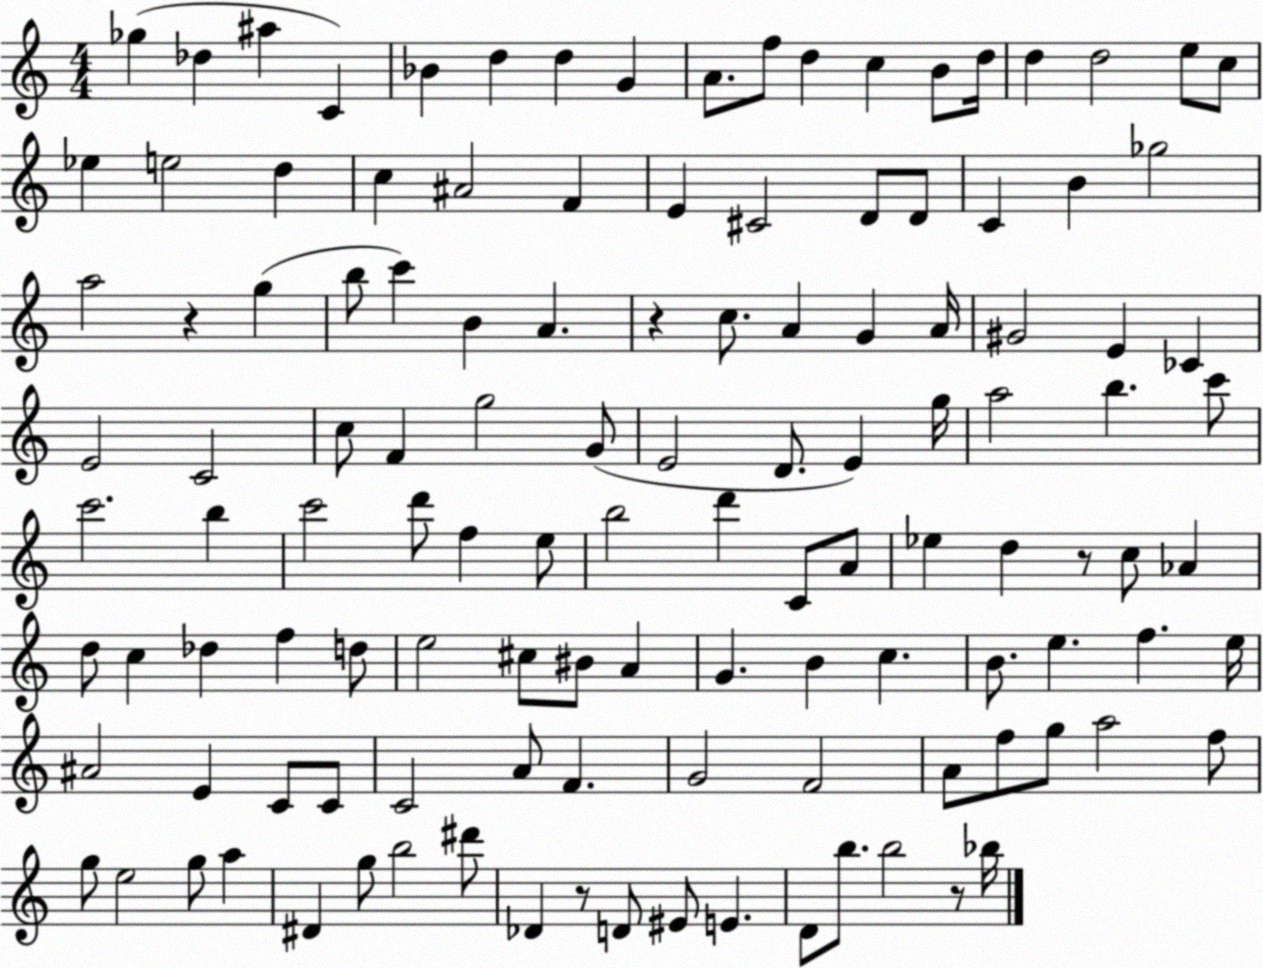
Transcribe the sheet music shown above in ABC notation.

X:1
T:
M:4/4
L:1/8
K:C
(_g2 _d2 ^a2 C2) | _B2 d2 d2 G2 | A3/2 f d2 c2 B d/2 | d2 d4 e c |
_e2 =e4 d2 | c2 ^A4 F2 | E2 ^C4 D D | C2 B2 _g4 |
a4 z2 (g2 | b c'2) B2 A3 | z2 c3/2 A2 G2 A/2 | ^G4 E2 _C2 |
E4 C4 | c F2 g4 (G | E4 D3/2 E2) g/2 | a4 b3 c' |
c'6 b2 | c'4 d' f2 e | b4 d'2 C A | _e2 d2 z c _A2 |
d c2 _d2 f2 =d | e4 ^c ^B A2 | G3 B2 c3 | B3/2 e3 f3 e/2 |
^A4 E2 C C | C4 A F3 | G4 F4 | A f g a4 f |
g e4 g a2 | ^D2 g b4 ^d' | _D2 z =D ^E =E3 | D b3/2 b4 z _b/2 |]